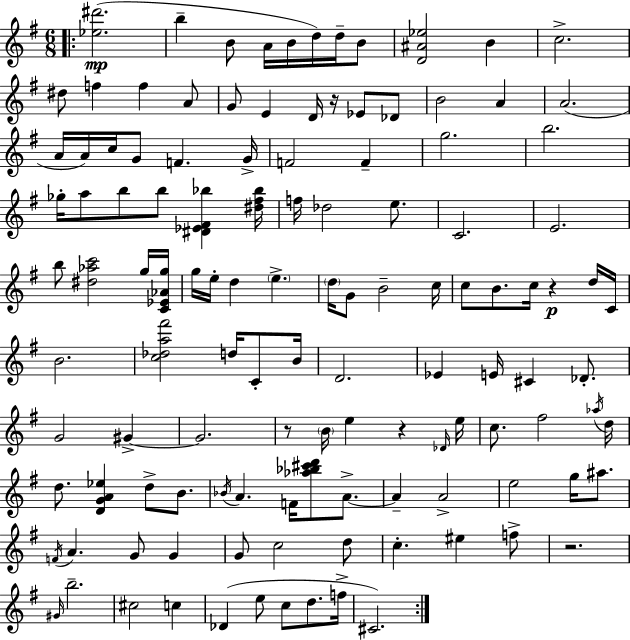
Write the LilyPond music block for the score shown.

{
  \clef treble
  \numericTimeSignature
  \time 6/8
  \key e \minor
  \repeat volta 2 { \bar ".|:" <ees'' dis'''>2.(\mp | b''4-- b'8 a'16 b'16 d''16) d''16-- b'8 | <d' ais' ees''>2 b'4 | c''2.-> | \break dis''8 f''4 f''4 a'8 | g'8 e'4 d'16 r16 ees'8 des'8 | b'2 a'4 | a'2.( | \break a'16 a'16) c''16 g'8 f'4. g'16-> | f'2 f'4-- | g''2. | b''2. | \break ges''16-. a''8 b''8 b''8 <dis' ees' fis' bes''>4 <dis'' fis'' bes''>16 | f''16 des''2 e''8. | c'2. | e'2. | \break b''8 <dis'' aes'' c'''>2 g''16 <c' ees' aes' g''>16 | g''16 e''16-. d''4 \parenthesize e''4.-> | \parenthesize d''16 g'8 b'2-- c''16 | c''8 b'8. c''16 r4\p d''16 c'16 | \break b'2. | <c'' des'' a'' fis'''>2 d''16 c'8-. b'16 | d'2. | ees'4 e'16 cis'4 des'8.-. | \break g'2 gis'4->~ | gis'2. | r8 \parenthesize b'16 e''4 r4 \grace { des'16 } e''16 | c''8. fis''2 \acciaccatura { aes''16 } d''16 | \break d''8. <d' g' a' ees''>4 d''8-> b'8. | \acciaccatura { bes'16 } a'4. f'16 <aes'' bes'' cis''' d'''>8 a'8.->~ | a'4-- a'2-> | e''2 g''16 ais''8. | \break \acciaccatura { f'16 } a'4. g'8 g'4 | g'8 c''2 d''8 | c''4.-. eis''4 f''8-> | r2. | \break \grace { gis'16 } b''2.-- | cis''2 c''4 | des'4( e''8 c''8 d''8. f''16-> | cis'2.) | \break }
}